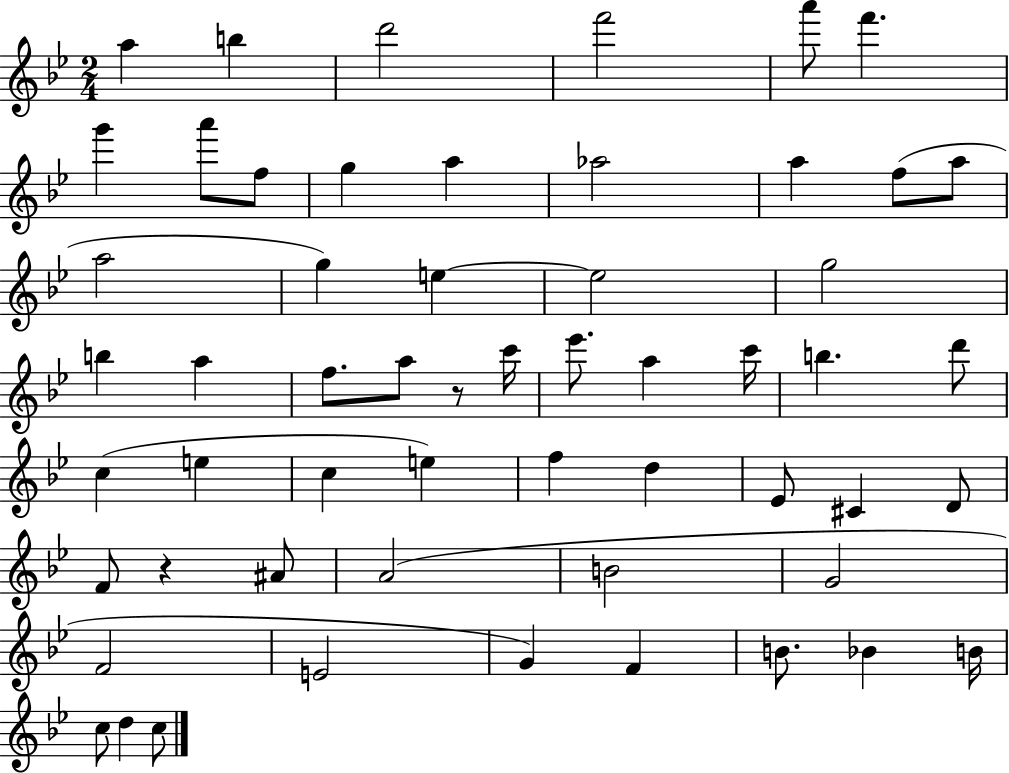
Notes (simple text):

A5/q B5/q D6/h F6/h A6/e F6/q. G6/q A6/e F5/e G5/q A5/q Ab5/h A5/q F5/e A5/e A5/h G5/q E5/q E5/h G5/h B5/q A5/q F5/e. A5/e R/e C6/s Eb6/e. A5/q C6/s B5/q. D6/e C5/q E5/q C5/q E5/q F5/q D5/q Eb4/e C#4/q D4/e F4/e R/q A#4/e A4/h B4/h G4/h F4/h E4/h G4/q F4/q B4/e. Bb4/q B4/s C5/e D5/q C5/e